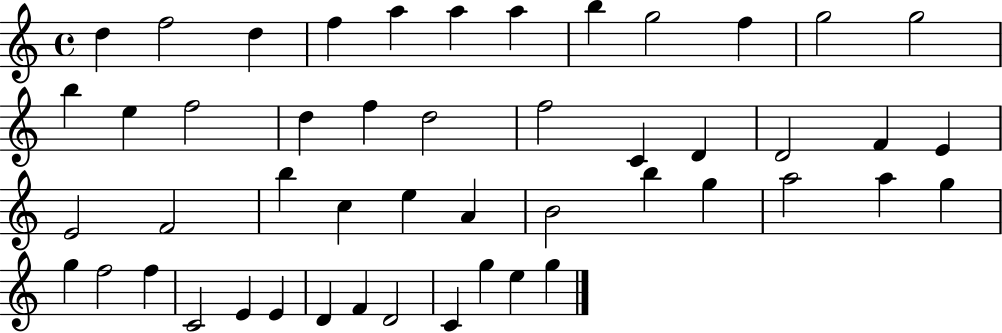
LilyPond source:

{
  \clef treble
  \time 4/4
  \defaultTimeSignature
  \key c \major
  d''4 f''2 d''4 | f''4 a''4 a''4 a''4 | b''4 g''2 f''4 | g''2 g''2 | \break b''4 e''4 f''2 | d''4 f''4 d''2 | f''2 c'4 d'4 | d'2 f'4 e'4 | \break e'2 f'2 | b''4 c''4 e''4 a'4 | b'2 b''4 g''4 | a''2 a''4 g''4 | \break g''4 f''2 f''4 | c'2 e'4 e'4 | d'4 f'4 d'2 | c'4 g''4 e''4 g''4 | \break \bar "|."
}